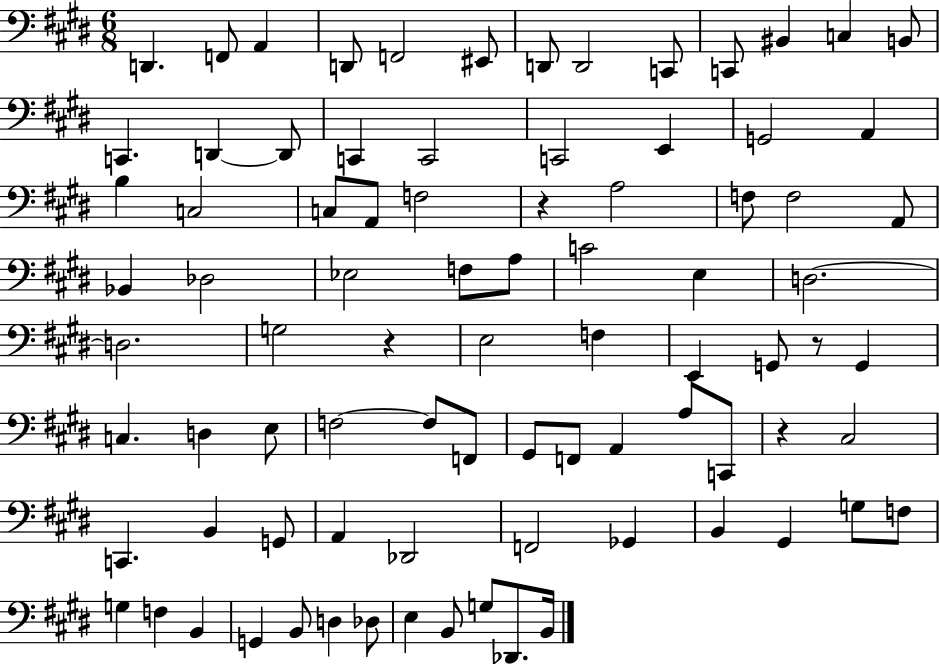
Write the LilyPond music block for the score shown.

{
  \clef bass
  \numericTimeSignature
  \time 6/8
  \key e \major
  d,4. f,8 a,4 | d,8 f,2 eis,8 | d,8 d,2 c,8 | c,8 bis,4 c4 b,8 | \break c,4. d,4~ d,8 | c,4 c,2 | c,2 e,4 | g,2 a,4 | \break b4 c2 | c8 a,8 f2 | r4 a2 | f8 f2 a,8 | \break bes,4 des2 | ees2 f8 a8 | c'2 e4 | d2.~ | \break d2. | g2 r4 | e2 f4 | e,4 g,8 r8 g,4 | \break c4. d4 e8 | f2~ f8 f,8 | gis,8 f,8 a,4 a8 c,8 | r4 cis2 | \break c,4. b,4 g,8 | a,4 des,2 | f,2 ges,4 | b,4 gis,4 g8 f8 | \break g4 f4 b,4 | g,4 b,8 d4 des8 | e4 b,8 g8 des,8. b,16 | \bar "|."
}